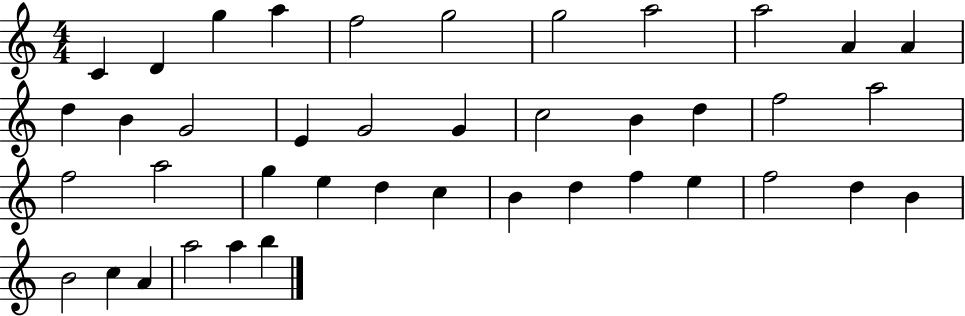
{
  \clef treble
  \numericTimeSignature
  \time 4/4
  \key c \major
  c'4 d'4 g''4 a''4 | f''2 g''2 | g''2 a''2 | a''2 a'4 a'4 | \break d''4 b'4 g'2 | e'4 g'2 g'4 | c''2 b'4 d''4 | f''2 a''2 | \break f''2 a''2 | g''4 e''4 d''4 c''4 | b'4 d''4 f''4 e''4 | f''2 d''4 b'4 | \break b'2 c''4 a'4 | a''2 a''4 b''4 | \bar "|."
}